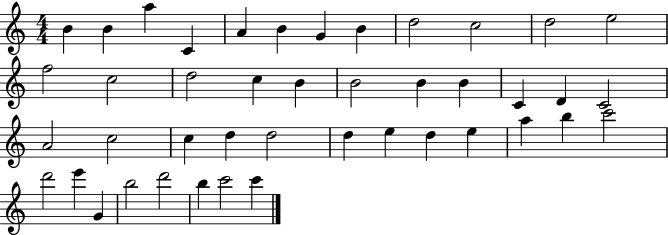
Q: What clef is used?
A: treble